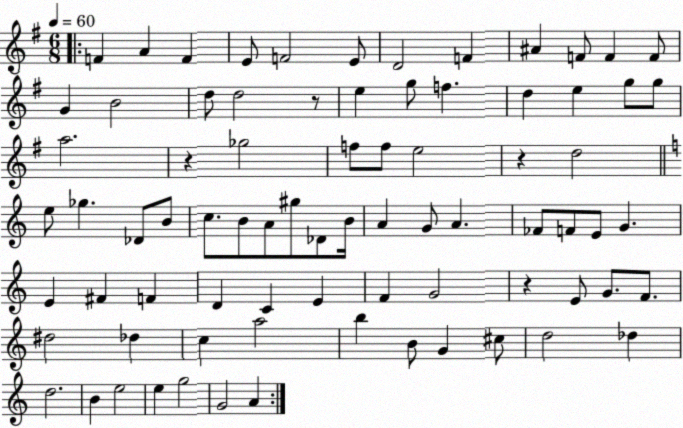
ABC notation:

X:1
T:
M:6/8
L:1/8
Q:1/4=60
K:G
|: =F2 A2 =F2 | E =F4 E | D4 =F2 | ^A2 =F =F2 =F |
G2 B4 | d d4 z | e2 g =f3 | d2 e2 g g |
a6 | z2 _g4 | =f =f e4 | z2 d4 ||
K:C
e _g3 _D B | c3/2 B A ^g _D B/2 | A2 G A3 | _F =F E G3 |
E2 ^F2 =F2 | D2 C2 E2 | F2 G4 | z2 E G3/2 F3/2 |
^d4 _d2 | c2 a4 | b2 B G2 ^c | d4 _d2 |
d6 | B2 e4 | e2 g4 | G4 A2 :|